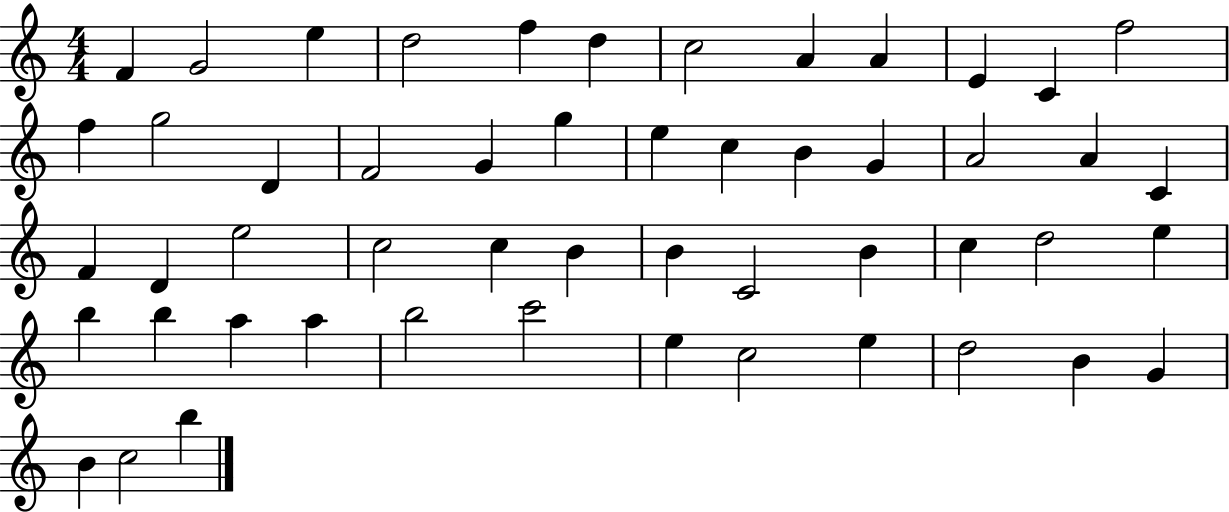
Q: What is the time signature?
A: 4/4